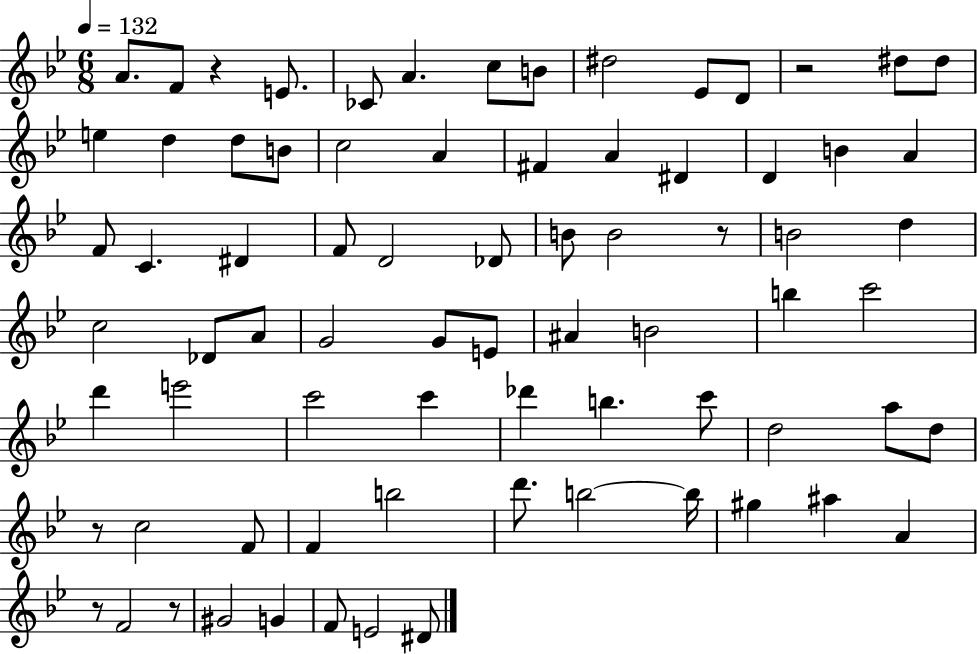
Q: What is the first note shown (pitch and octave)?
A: A4